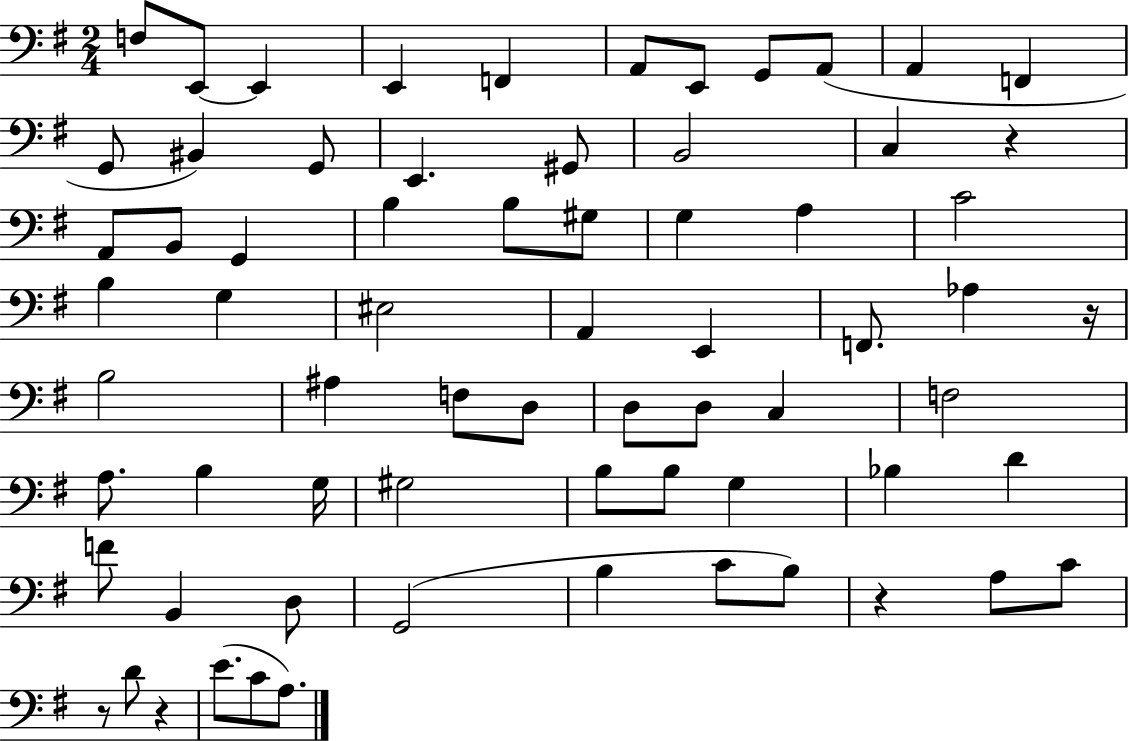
{
  \clef bass
  \numericTimeSignature
  \time 2/4
  \key g \major
  f8 e,8~ e,4 | e,4 f,4 | a,8 e,8 g,8 a,8( | a,4 f,4 | \break g,8 bis,4) g,8 | e,4. gis,8 | b,2 | c4 r4 | \break a,8 b,8 g,4 | b4 b8 gis8 | g4 a4 | c'2 | \break b4 g4 | eis2 | a,4 e,4 | f,8. aes4 r16 | \break b2 | ais4 f8 d8 | d8 d8 c4 | f2 | \break a8. b4 g16 | gis2 | b8 b8 g4 | bes4 d'4 | \break f'8 b,4 d8 | g,2( | b4 c'8 b8) | r4 a8 c'8 | \break r8 d'8 r4 | e'8.( c'8 a8.) | \bar "|."
}